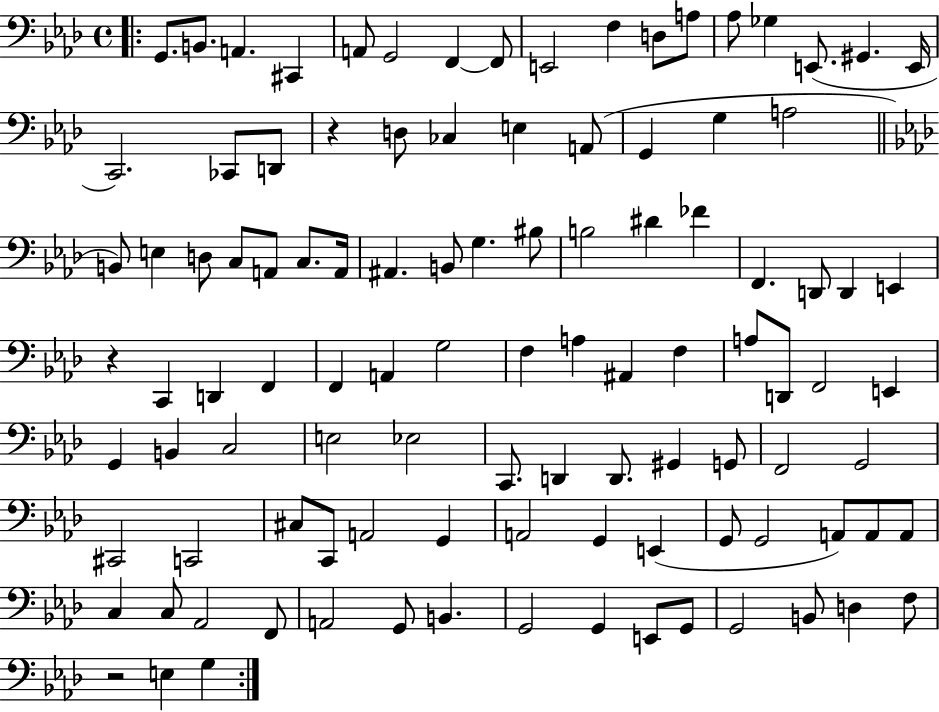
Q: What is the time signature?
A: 4/4